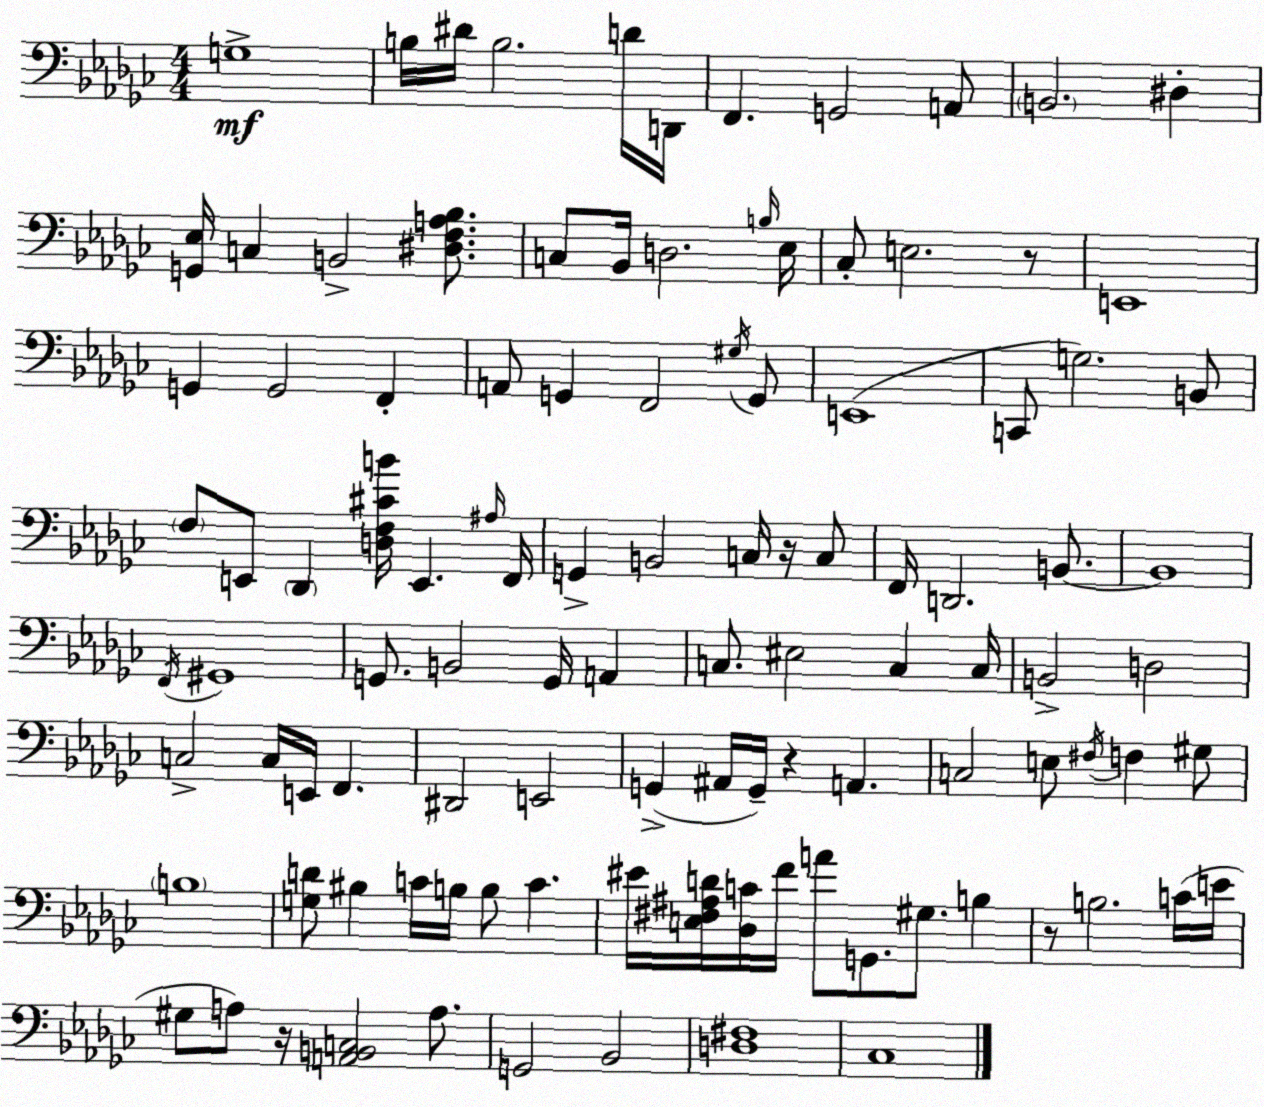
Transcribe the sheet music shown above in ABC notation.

X:1
T:
M:4/4
L:1/8
K:Ebm clef=bass
!mf!!accent!=G,8 | =B,/2 ^D/2 =B,6 =D/2 =D,,/2 | F,,3 =G,,4 =A,, | =B,,6 .^D,2 |
[=G,,E,]/2 =C,2 !accent!=B,,4 [^D,F,=A,_B,]3/2 | =C, B,,/2 =D,6 {=B,/2} E,/2 | .C, =E,6 z | =E,,8 |
=G,,2 =G,,4 .F,,2 | =A,, =G,,2 F,,4 {/^G,/2} =G,, | (=E,,8 | =C,, =G,6) =B,, |
F, =E,, D,,2 [=D,F,^C=B]/2 =E,,3 {^A,/2} F,,/2 | !accent!=G,,2 =B,,4 =C,/2 z/2 =C, | F,,/2 =D,,6 =B,,3/2- | =B,,8 |
{/F,,/2} ^G,,8 | =G,,3/2 =B,,4 =G,,/2 =A,,2 | =C,3/2 ^E,4 =C,2 =C,/2 | !accent!=B,,4 =D,4 |
!accent!=C,4 =C,/2 =E,,/2 F,,3 | ^D,,4 =E,,4 | (!accent!=G,,2 ^A,,/2 !tenuto!=G,,/2) z2 =A,,3 | =C,4 =E, {/^F,/2} =F,2 ^G, |
=B,8 | [=G,=D] ^B,2 =C/2 =B,/2 =B, =C3 | ^E/2 [=E,^F,^A,=D]/2 [_D,=C]/2 =F/2 =A =G,,3/2 ^G,3/2 =B,2 | z =B,6 (=C/2 =E/2 |
^G, =A,) z/2 [=A,,=B,,=C,]4 =A,3/2 | =G,,4 B,,4 | [=D,^F,]8 | C,8 |]